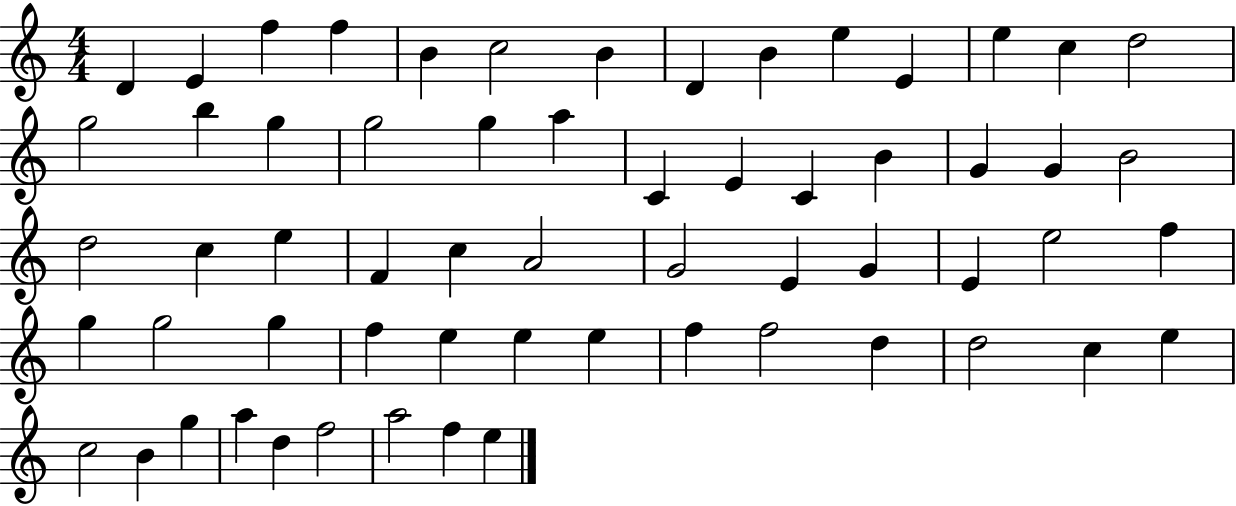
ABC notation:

X:1
T:
M:4/4
L:1/8
K:C
D2 E2 f2 f2 | B2 c4 B2 | D2 B2 e2 E2 | e2 c2 d4 |
g4 b2 g2 | g4 g2 a2 | C2 E2 C2 B2 | G2 G2 B4 |
d4 c2 e2 | F2 c2 A4 | G4 E2 G2 | E2 e4 f2 |
g2 g4 g2 | f2 e2 e2 e2 | f2 f4 d2 | d4 c2 e2 |
c4 B2 g2 | a2 d2 f4 | a4 f2 e2 |]